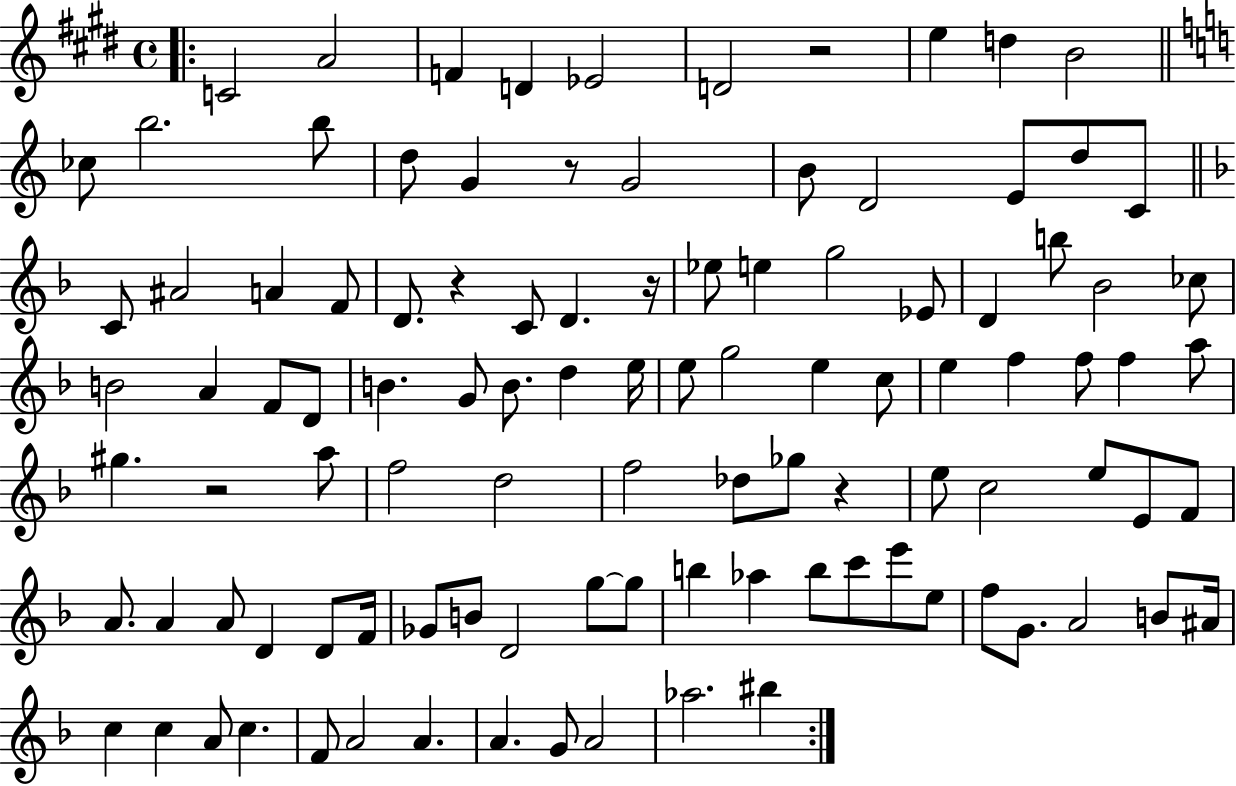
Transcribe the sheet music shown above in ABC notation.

X:1
T:
M:C
L:1/8
K:E
|: =C4 A4 | =F2 =D2 _E4 | =D4 z4 | e2 =d2 B4 ||
K:Am
_c b6 b | d G2 z G4 | B D4 E d C ||
K:Dm
C ^A4 =A2 F | D3/2 z2 C D3 z/2 | _e =e2 g4 _E | D2 =b _B4 _c |
=B4 A2 F D | =B3 G =B3/2 d2 e/2 | e g4 e2 c | e2 f2 f f2 a |
^g3 z4 a | f4 d4 | f4 _d _g z2 | e c4 e E F |
A3/2 A2 A D2 D F/2 | _G =B D4 =g- =g | =b2 _a2 =b c' e' e | f G3/2 A4 =B ^A/2 |
c2 c2 A c3 | F A4 A3 | A3 G A4 | _a6 ^b2 :|